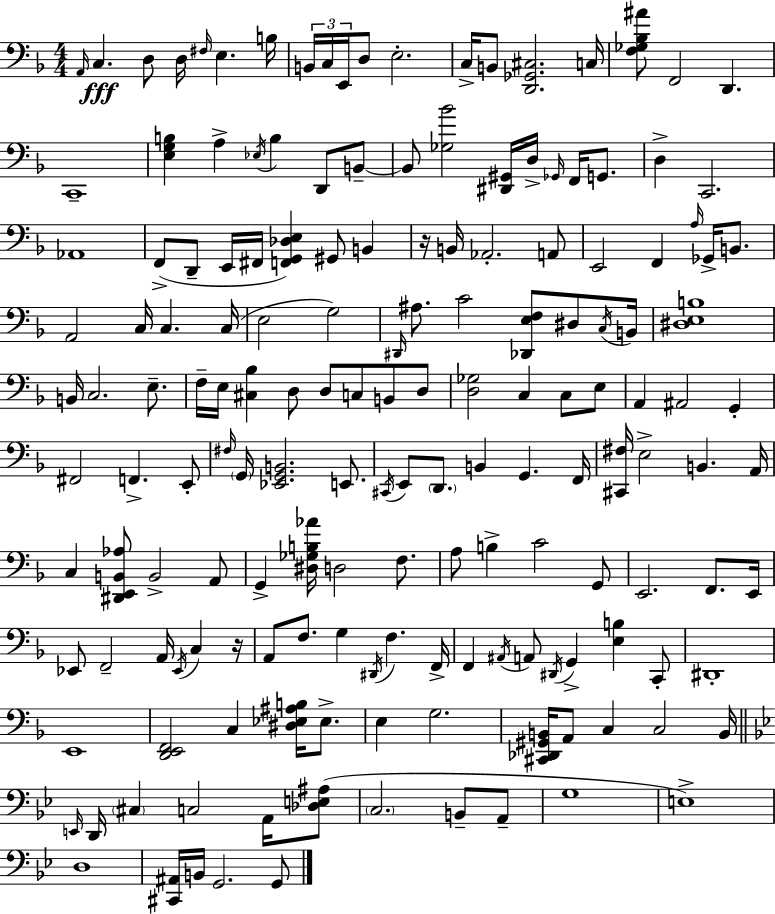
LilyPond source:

{
  \clef bass
  \numericTimeSignature
  \time 4/4
  \key d \minor
  \grace { a,16 }\fff c4. d8 d16 \grace { fis16 } e4. b16 | \tuplet 3/2 { b,16 c16 e,16 } d8 e2.-. | c16-> b,8 <d, ges, cis>2. c16 | <f ges bes ais'>8 f,2 d,4. | \break c,1-- | <e g b>4 a4-> \acciaccatura { ees16 } b4 d,8 b,8--~ | b,8 <ges bes'>2 <dis, gis,>16 d16-> \grace { ges,16 } f,16 g,8. | d4-> c,2. | \break aes,1 | f,8->( d,8-- e,16 fis,16 <f, g, des e>4) gis,8 b,4 | r16 b,16 aes,2.-. a,8 | e,2 f,4 \grace { a16 } ges,16-> b,8. | \break a,2 c16 c4. c16( | e2 g2) | \grace { dis,16 } ais8. c'2 <des, e f>8 dis8 \acciaccatura { c16 } b,16 | <dis e b>1 | \break b,16 c2. e8.-- | f16-- e16 <cis bes>4 d8 d8 c8 b,8 d8 | <d ges>2 c4 c8 e8 | a,4 ais,2 g,4-. | \break fis,2 f,4.-> e,8-. | \grace { fis16 } \parenthesize g,16 <ees, g, b,>2. e,8. | \acciaccatura { cis,16 } e,8 \parenthesize d,8. b,4 g,4. f,16 | <cis, fis>16 e2-> b,4. a,16 | \break c4 <dis, e, b, aes>8 b,2-> a,8 | g,4-> <dis ges b aes'>16 d2 f8. | a8 b4-> c'2 g,8 | e,2. f,8. e,16 | \break ees,8 f,2-- a,16 \acciaccatura { ees,16 } c4 r16 | a,8 f8. g4 \acciaccatura { dis,16 } f4. f,16-> | f,4 \acciaccatura { ais,16 } a,8 \acciaccatura { dis,16 } g,4-> <e b>4 c,8-. | dis,1-. | \break e,1 | <d, e, f,>2 c4 <dis ees ais b>16 ees8.-> | e4 g2. | <cis, des, gis, b,>16 a,8 c4 c2 b,16 | \break \bar "||" \break \key g \minor \grace { e,16 } d,16 \parenthesize cis4 c2 a,16 <des e ais>8( | \parenthesize c2. b,8-- a,8-- | g1 | e1->) | \break d1 | <cis, ais,>16 b,16 g,2. g,8 | \bar "|."
}